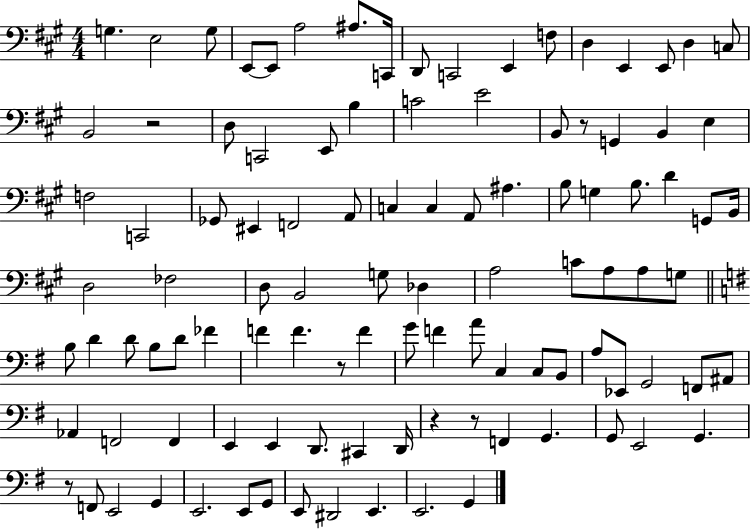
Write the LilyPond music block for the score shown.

{
  \clef bass
  \numericTimeSignature
  \time 4/4
  \key a \major
  g4. e2 g8 | e,8~ e,8 a2 ais8. c,16 | d,8 c,2 e,4 f8 | d4 e,4 e,8 d4 c8 | \break b,2 r2 | d8 c,2 e,8 b4 | c'2 e'2 | b,8 r8 g,4 b,4 e4 | \break f2 c,2 | ges,8 eis,4 f,2 a,8 | c4 c4 a,8 ais4. | b8 g4 b8. d'4 g,8 b,16 | \break d2 fes2 | d8 b,2 g8 des4 | a2 c'8 a8 a8 g8 | \bar "||" \break \key g \major b8 d'4 d'8 b8 d'8 fes'4 | f'4 f'4. r8 f'4 | g'8 f'4 a'8 c4 c8 b,8 | a8 ees,8 g,2 f,8 ais,8 | \break aes,4 f,2 f,4 | e,4 e,4 d,8. cis,4 d,16 | r4 r8 f,4 g,4. | g,8 e,2 g,4. | \break r8 f,8 e,2 g,4 | e,2. e,8 g,8 | e,8 dis,2 e,4. | e,2. g,4 | \break \bar "|."
}